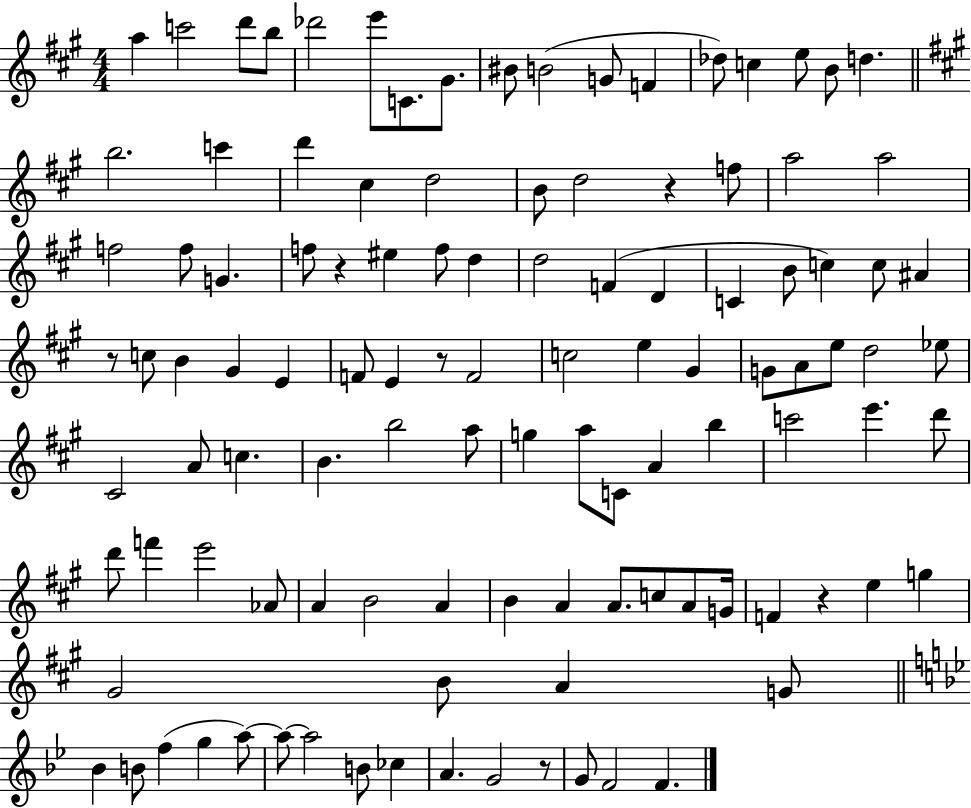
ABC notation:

X:1
T:
M:4/4
L:1/8
K:A
a2 =c'4 d' b | _d'4 e' =C3/2 G3/2 | ^B (=B4 =G =F2 | _d) =c2 e B =d3 ||
K:A
b6 =c'2 | d'2 c2 d4 | B d4 z2 =f | a4 a4 |
=f4 =f =G3 | =f z2 ^e2 =f d2 | d4 (=F2 D2 | =C2 B =c2) =c ^A2 |
z =c B2 G2 E2 | =F E2 z =F4 | =c4 e2 G2 | =G A e d4 _e |
C4 A =c3 | B3 b4 a | =g2 a =C A2 b2 | =c'4 e'3 d' |
d' =f'2 e'4 _A | A2 B4 A2 | B2 A2 A3/2 =c A =G/2 | =F2 z2 e2 =g2 |
G4 B A2 =G ||
K:Gm
B2 =B (f2 g2 a-) | a- a4 =B _c2 | A3 G4 z | G F4 F3 |]